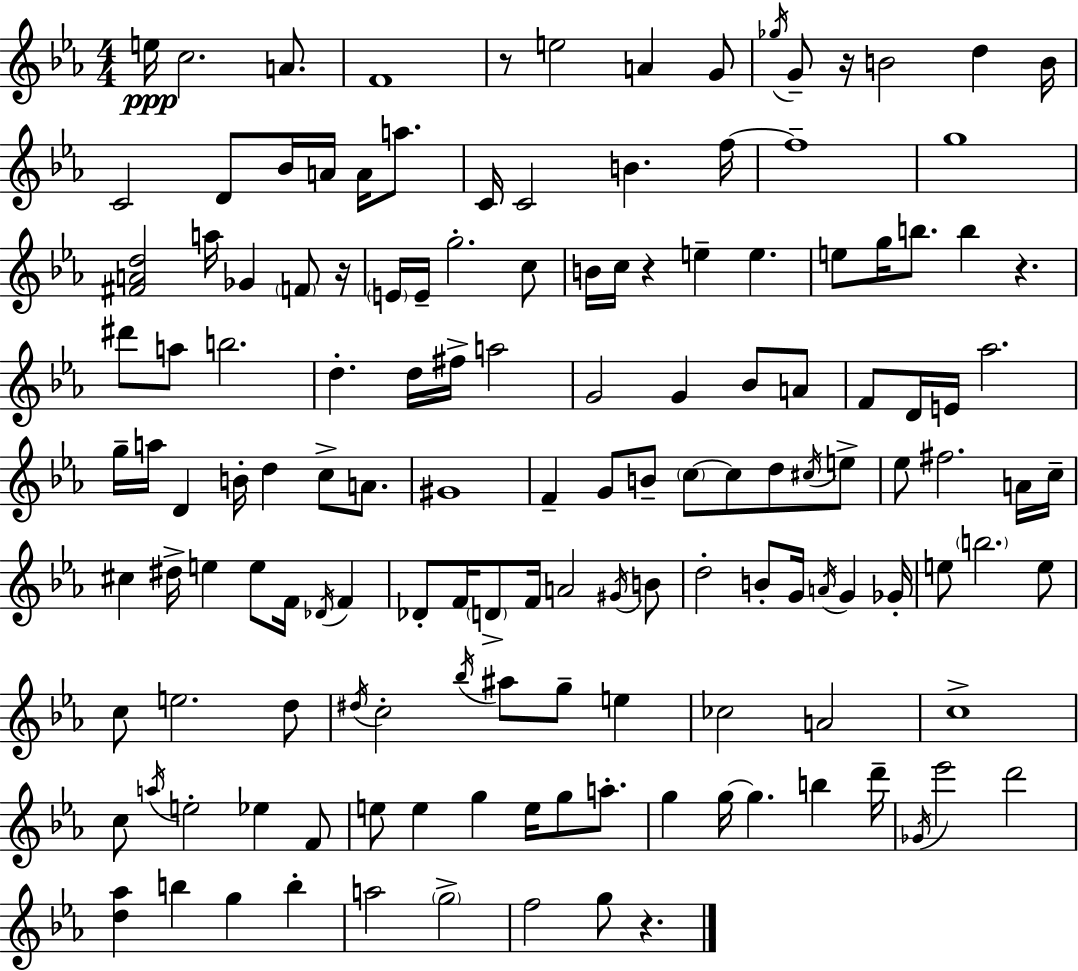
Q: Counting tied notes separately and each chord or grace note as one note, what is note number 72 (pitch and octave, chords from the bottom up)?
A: Eb5